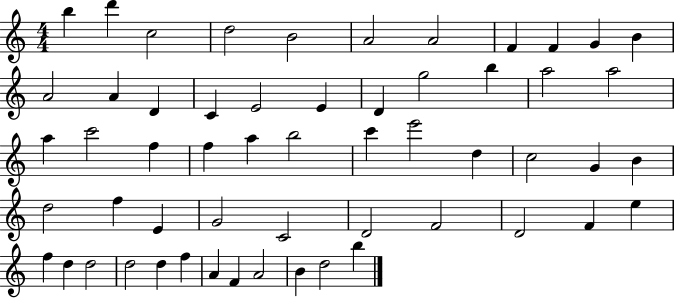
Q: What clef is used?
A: treble